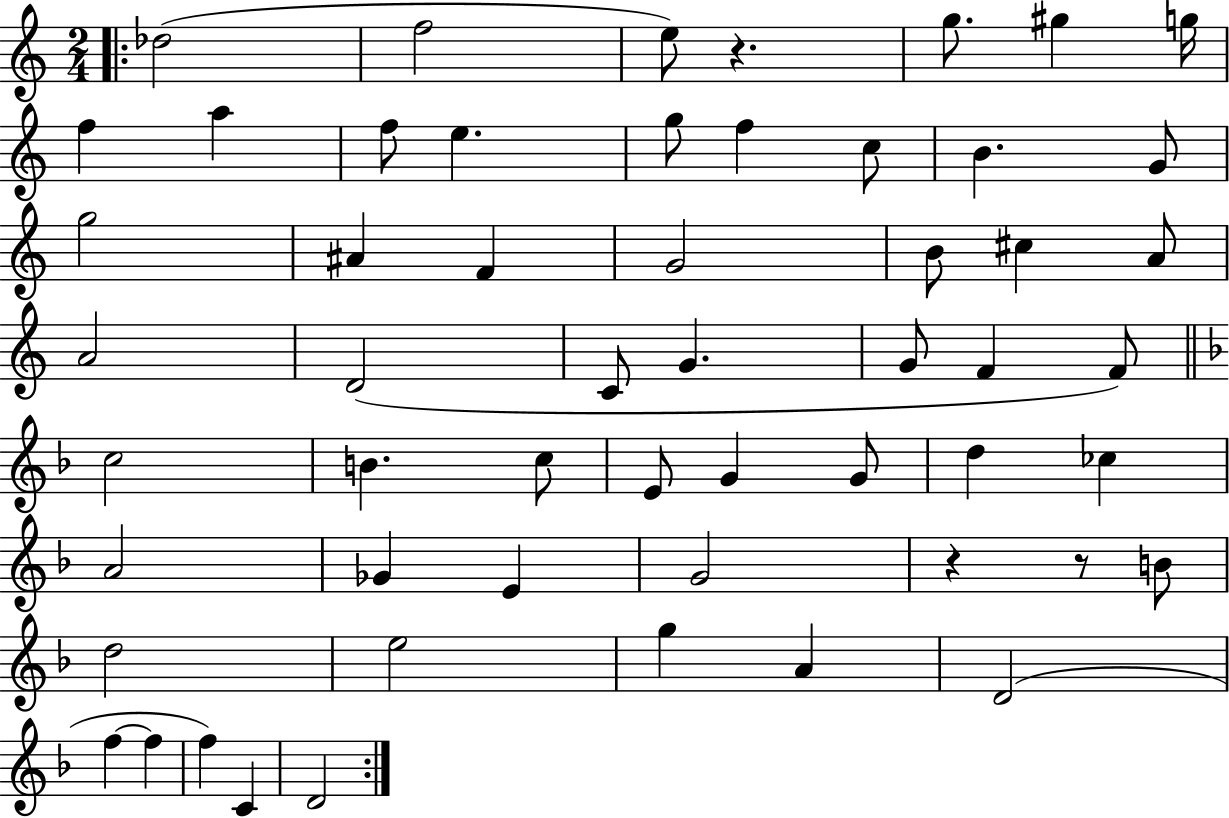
Db5/h F5/h E5/e R/q. G5/e. G#5/q G5/s F5/q A5/q F5/e E5/q. G5/e F5/q C5/e B4/q. G4/e G5/h A#4/q F4/q G4/h B4/e C#5/q A4/e A4/h D4/h C4/e G4/q. G4/e F4/q F4/e C5/h B4/q. C5/e E4/e G4/q G4/e D5/q Cb5/q A4/h Gb4/q E4/q G4/h R/q R/e B4/e D5/h E5/h G5/q A4/q D4/h F5/q F5/q F5/q C4/q D4/h